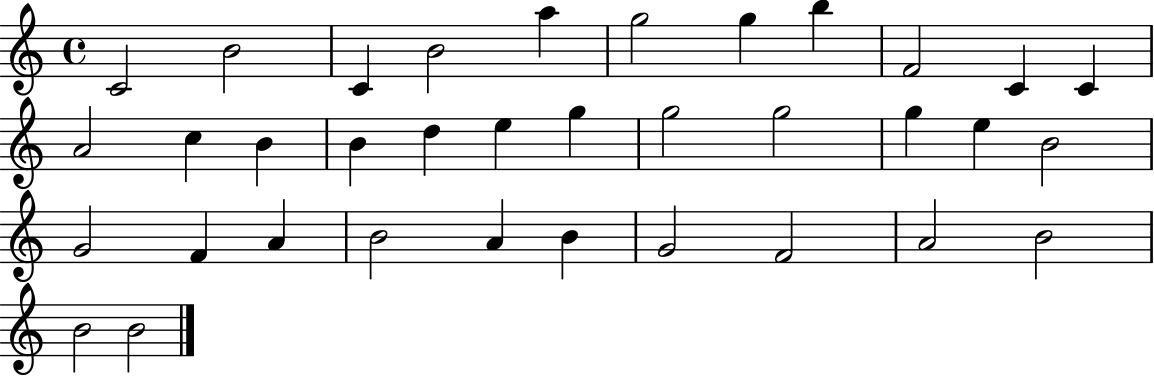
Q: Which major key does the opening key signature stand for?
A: C major